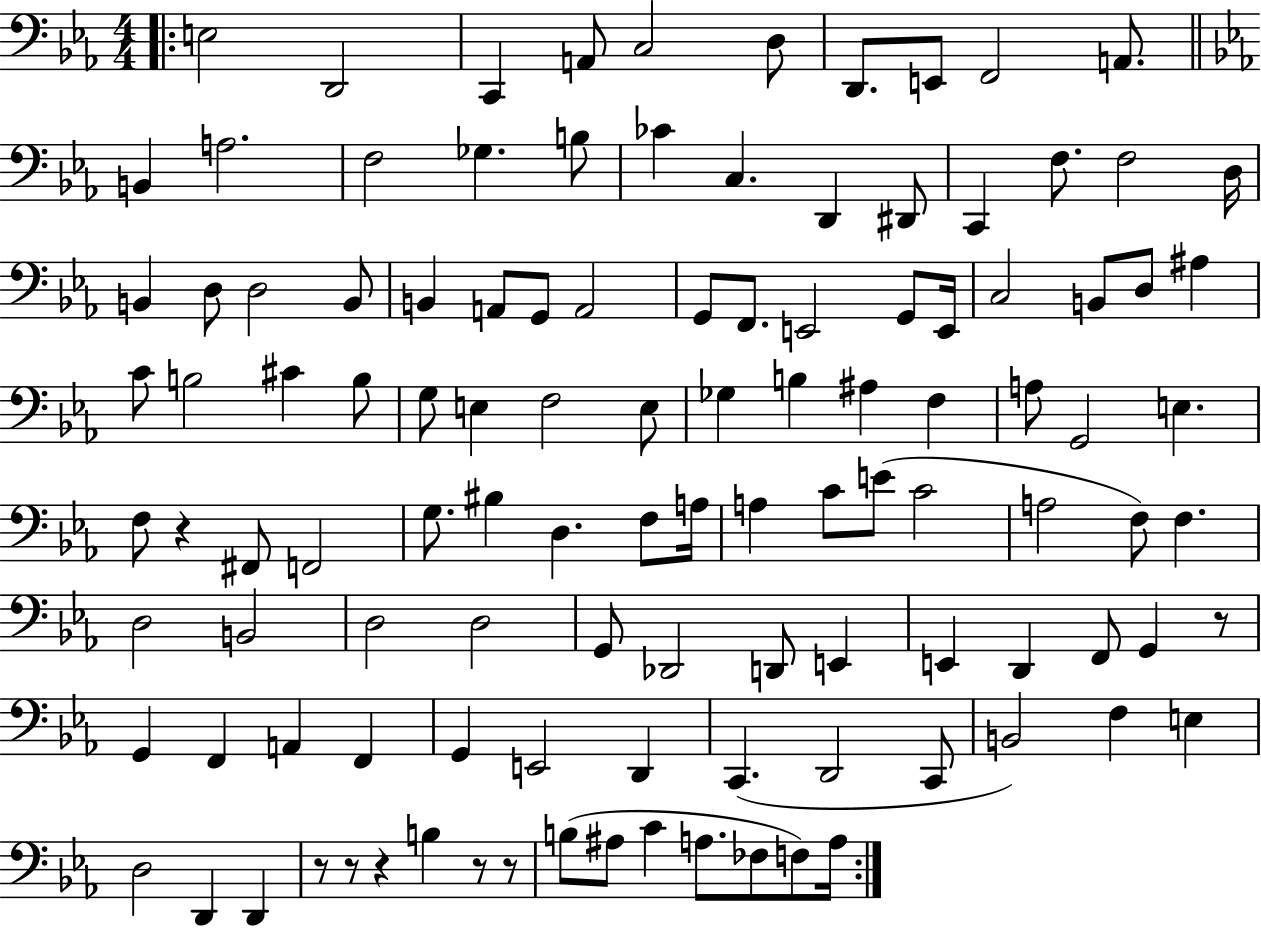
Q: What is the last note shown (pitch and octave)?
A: A3